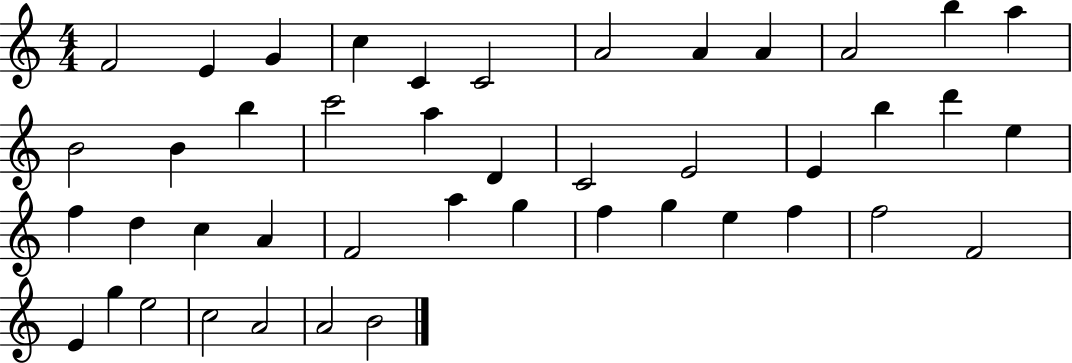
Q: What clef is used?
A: treble